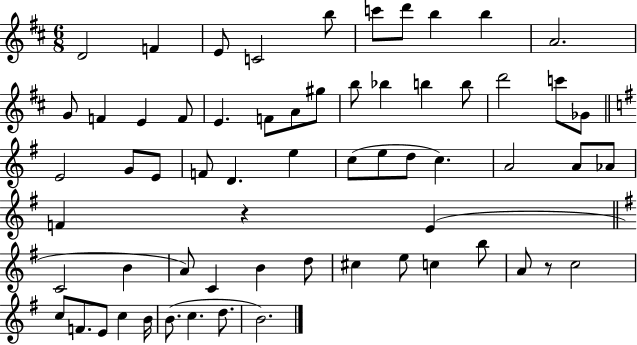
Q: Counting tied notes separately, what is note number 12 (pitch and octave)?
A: F4